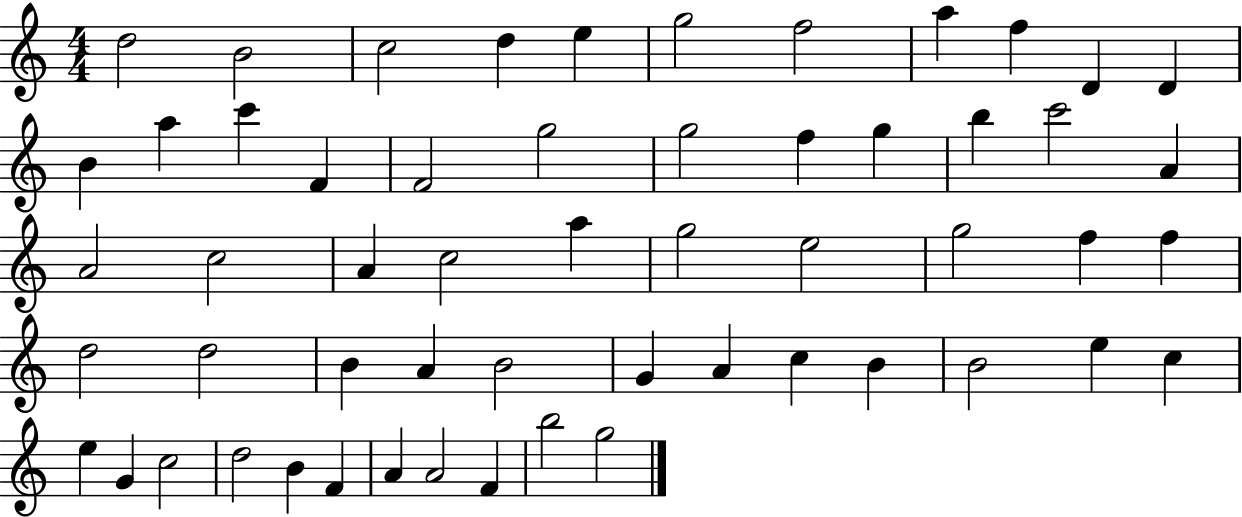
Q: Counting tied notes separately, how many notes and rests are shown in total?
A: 56